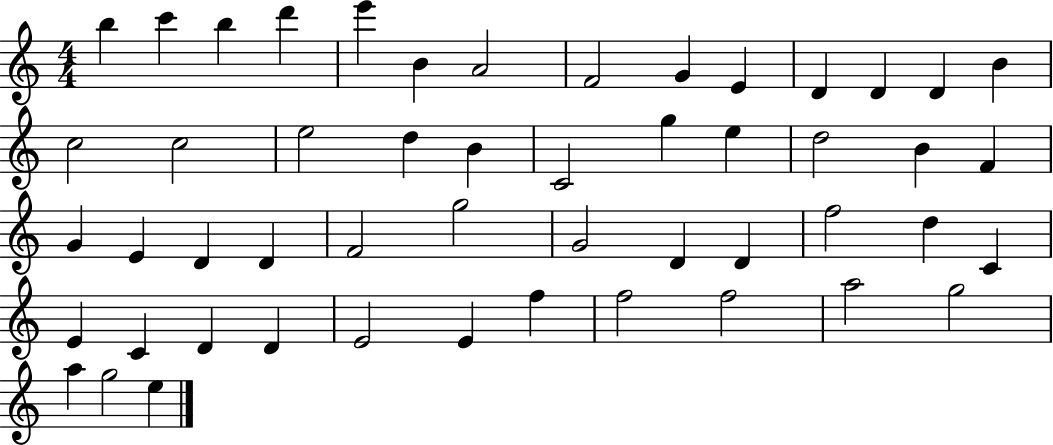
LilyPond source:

{
  \clef treble
  \numericTimeSignature
  \time 4/4
  \key c \major
  b''4 c'''4 b''4 d'''4 | e'''4 b'4 a'2 | f'2 g'4 e'4 | d'4 d'4 d'4 b'4 | \break c''2 c''2 | e''2 d''4 b'4 | c'2 g''4 e''4 | d''2 b'4 f'4 | \break g'4 e'4 d'4 d'4 | f'2 g''2 | g'2 d'4 d'4 | f''2 d''4 c'4 | \break e'4 c'4 d'4 d'4 | e'2 e'4 f''4 | f''2 f''2 | a''2 g''2 | \break a''4 g''2 e''4 | \bar "|."
}